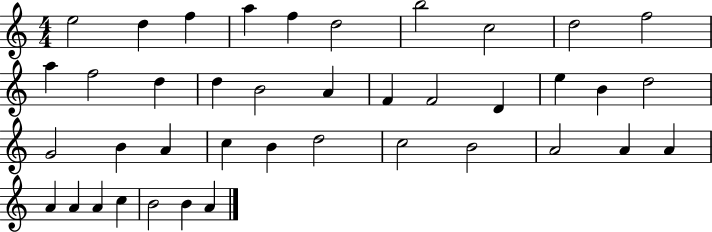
{
  \clef treble
  \numericTimeSignature
  \time 4/4
  \key c \major
  e''2 d''4 f''4 | a''4 f''4 d''2 | b''2 c''2 | d''2 f''2 | \break a''4 f''2 d''4 | d''4 b'2 a'4 | f'4 f'2 d'4 | e''4 b'4 d''2 | \break g'2 b'4 a'4 | c''4 b'4 d''2 | c''2 b'2 | a'2 a'4 a'4 | \break a'4 a'4 a'4 c''4 | b'2 b'4 a'4 | \bar "|."
}